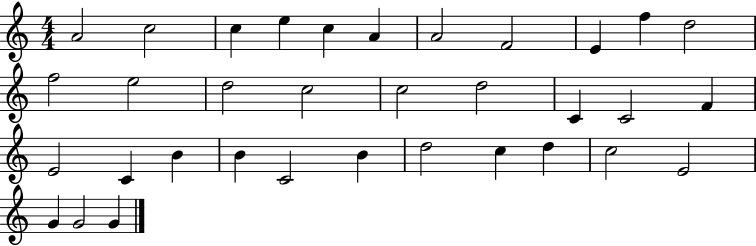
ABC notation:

X:1
T:
M:4/4
L:1/8
K:C
A4 c4 | c2 e2 c2 A2 | A4 F4 | E2 f2 d4 |
f4 e4 | d4 c4 | c4 d4 | C2 C4 F2 |
E4 C2 B2 | B2 C4 B2 | d4 c2 d2 | c4 E4 |
G2 G4 G2 |]